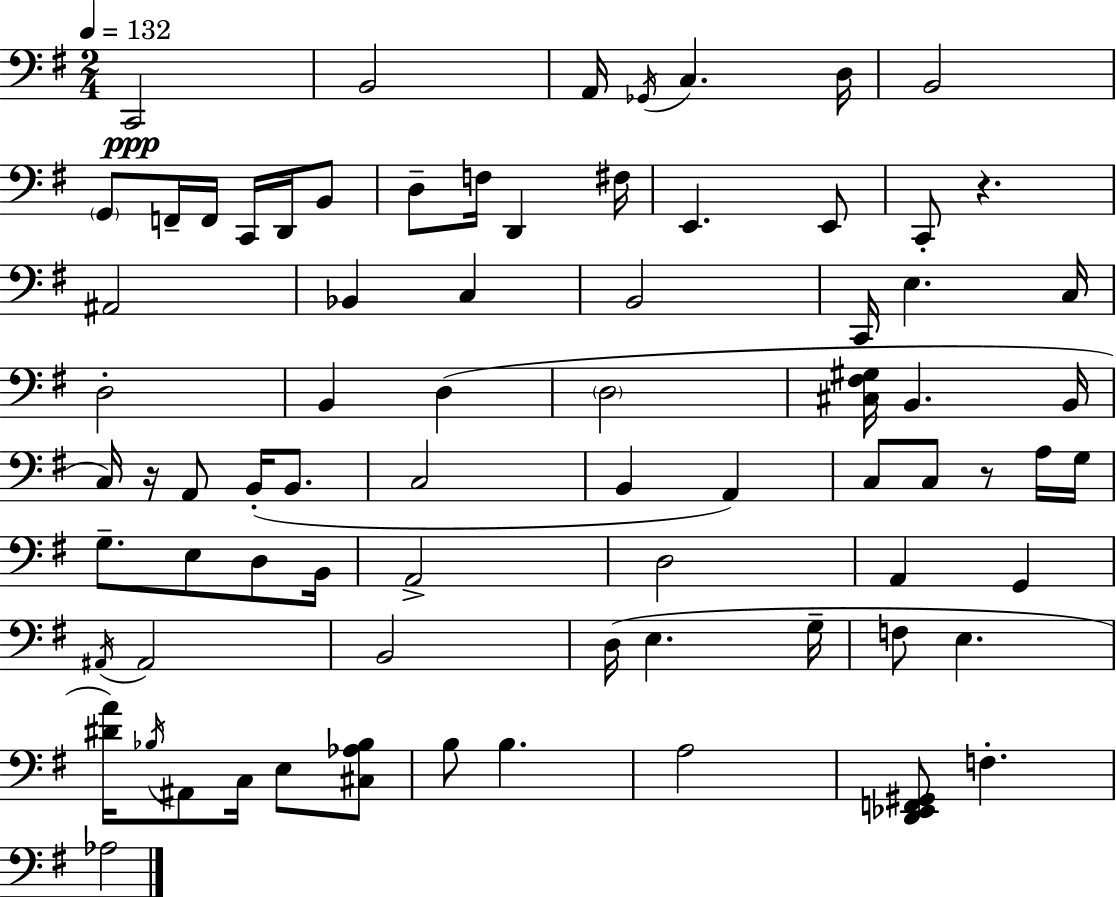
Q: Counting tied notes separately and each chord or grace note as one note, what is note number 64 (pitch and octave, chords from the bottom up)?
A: A#2